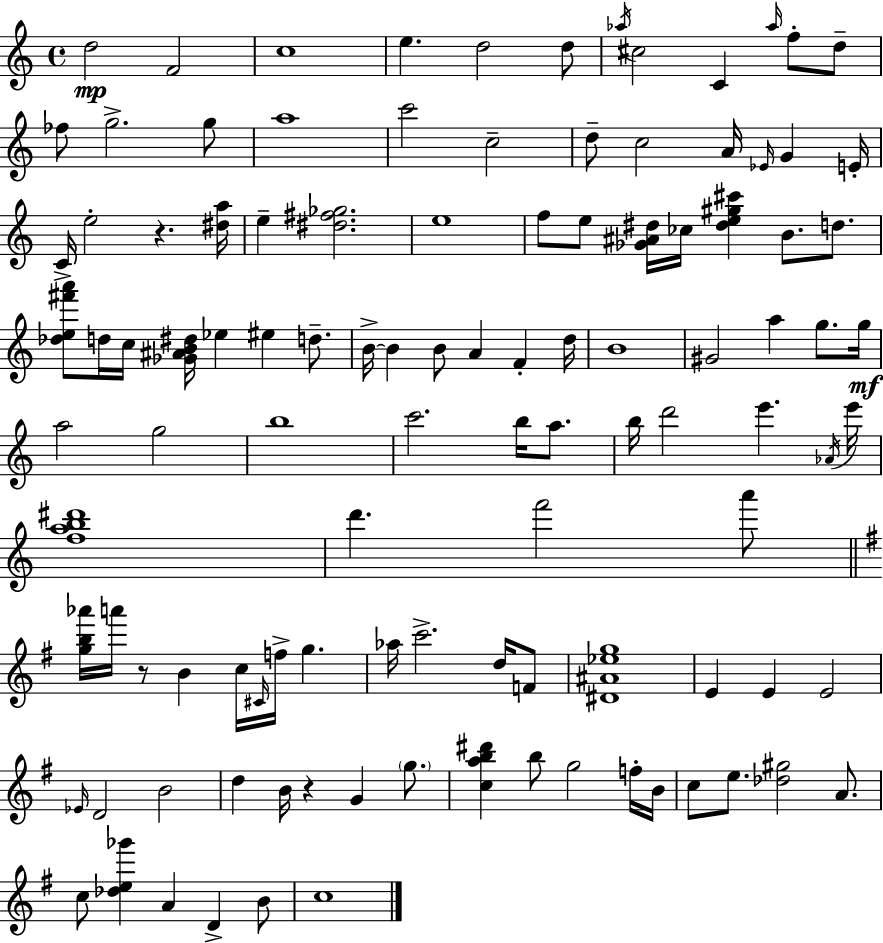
D5/h F4/h C5/w E5/q. D5/h D5/e {Ab5/s} C#5/h C4/q {Ab5/s} F5/e D5/e Fb5/e G5/h. G5/e A5/w C6/h C5/h D5/e C5/h A4/s {Eb4/s} G4/q E4/s C4/s E5/h R/q. [D#5,A5]/s E5/q [D#5,F#5,Gb5]/h. E5/w F5/e E5/e [Gb4,A#4,D#5]/s Cb5/s [D#5,E5,G#5,C#6]/q B4/e. D5/e. [Db5,E5,F#6,A6]/e D5/s C5/s [Gb4,A#4,B4,D#5]/s Eb5/q E#5/q D5/e. B4/s B4/q B4/e A4/q F4/q D5/s B4/w G#4/h A5/q G5/e. G5/s A5/h G5/h B5/w C6/h. B5/s A5/e. B5/s D6/h E6/q. {Ab4/s} E6/s [F5,A5,B5,D#6]/w D6/q. F6/h A6/e [G5,B5,Ab6]/s A6/s R/e B4/q C5/s {C#4/s} F5/s G5/q. Ab5/s C6/h. D5/s F4/e [D#4,A#4,Eb5,G5]/w E4/q E4/q E4/h {Eb4/s} D4/h B4/h D5/q B4/s R/q G4/q G5/e. [C5,A5,B5,D#6]/q B5/e G5/h F5/s B4/s C5/e E5/e. [Db5,G#5]/h A4/e. C5/e [Db5,E5,Gb6]/q A4/q D4/q B4/e C5/w